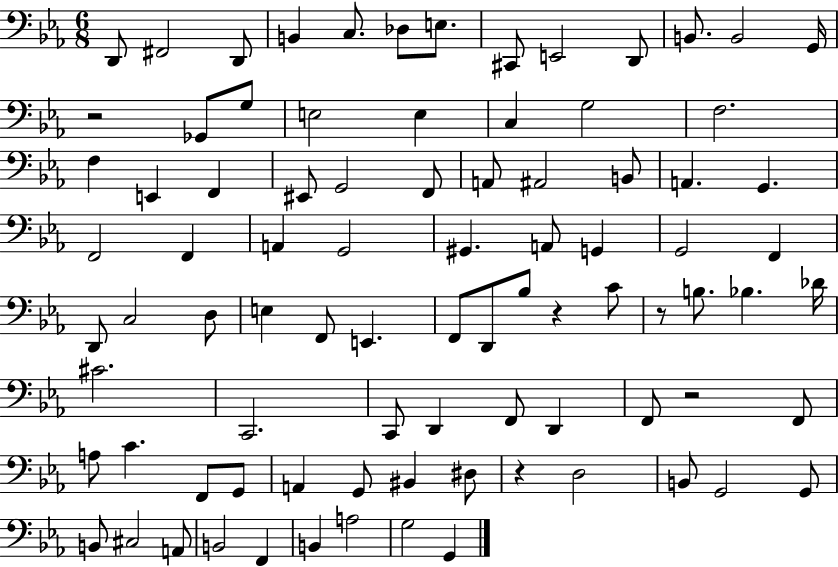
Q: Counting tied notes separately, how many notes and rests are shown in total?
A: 87